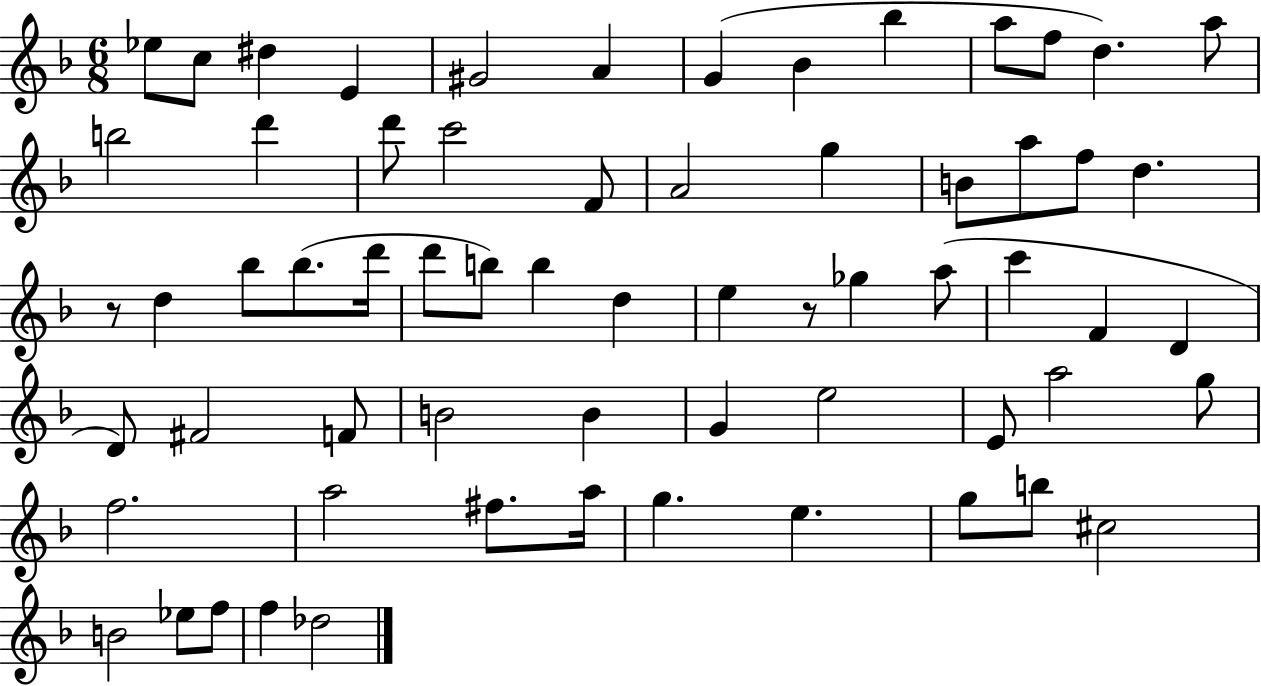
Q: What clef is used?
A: treble